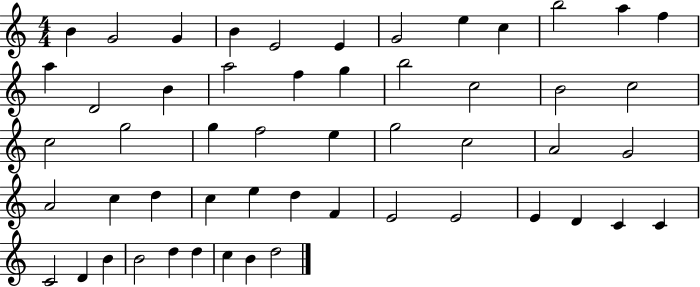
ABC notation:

X:1
T:
M:4/4
L:1/8
K:C
B2 G4 G2 | B2 E4 E2 | G4 e2 c2 | b4 a2 f2 |
a2 D4 B2 | a4 f2 g2 | b4 c4 | B4 c4 |
c4 g4 | g2 f4 e2 | g4 c4 | A4 G4 |
A4 c2 d2 | c2 e2 d2 F2 | E4 E4 | E2 D2 C2 C2 |
C4 D2 B2 | B4 d2 d2 | c2 B2 d4 |]